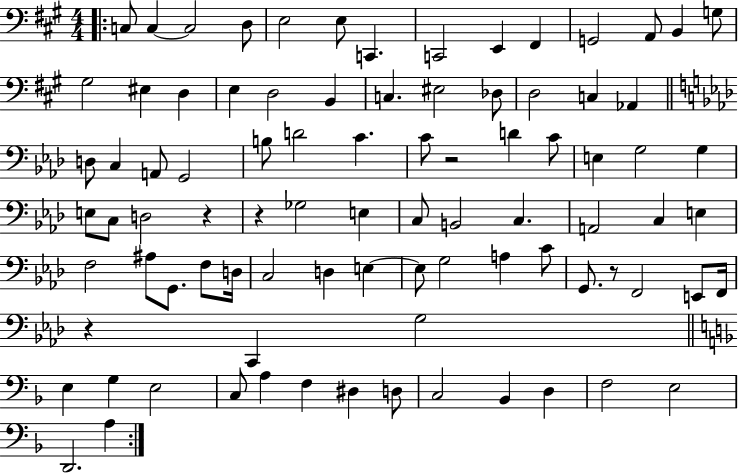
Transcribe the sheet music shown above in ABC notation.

X:1
T:
M:4/4
L:1/8
K:A clef=bass
|: =C, =C,2- =C,4 D, | E,4 E, =C,,3 | =C,,4 E,,2 F,,2 | =G,,4 A,, B,,2 =G, |
G,4 ^E,2 D,2 | E,2 D,4 B,,2 | =C,3 ^E,4 _D, | D,4 =C,2 _A,,2 ||
K:Ab clef=bass
=D, C,2 =A,, G,,4 | =B, =D4 C3 | C z4 =D2 C | =E,2 G,4 G,2 |
=E, C, =D,4 z2 | z2 _G,4 =E,2 | C, =B,,4 C,3 | =A,,4 C,2 =E,2 |
F,4 ^A, G,,3/2 F, =D,/2 | C,4 =D,2 =E,2- | =E, G,4 =A,2 C | G,,3/2 z F,,4 =E,, F,,/2 |
z2 C,,2 G,4 ||
K:F clef=bass
E,2 G,2 E,4 | C, A,2 F,2 ^D,2 =D, | C,4 B,,2 D,2 | F,4 E,4 |
D,,6 A,2 :|